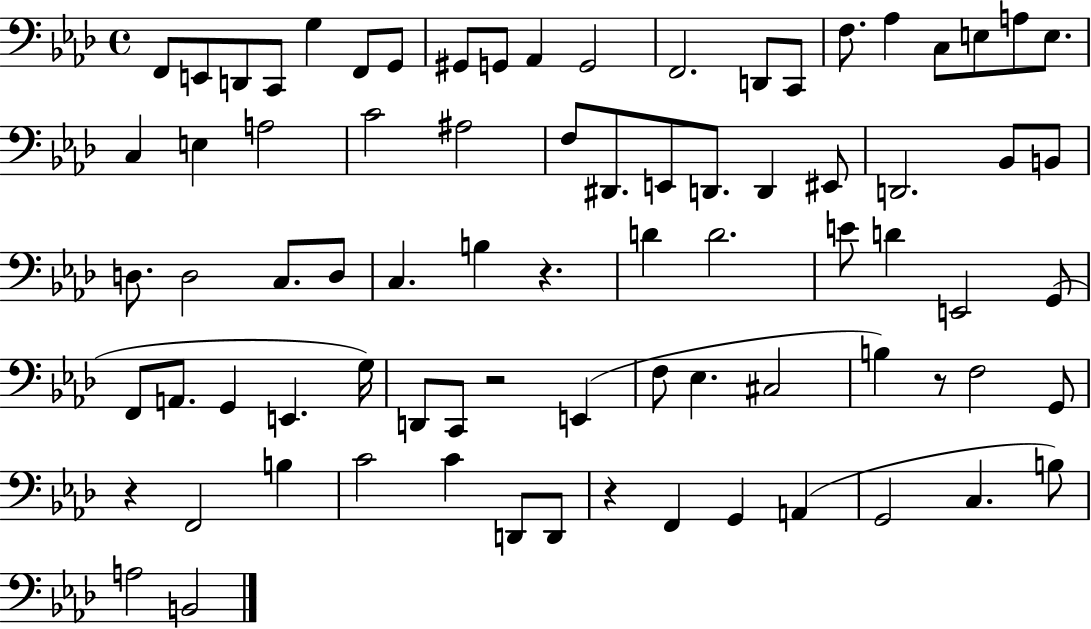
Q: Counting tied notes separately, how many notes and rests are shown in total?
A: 79